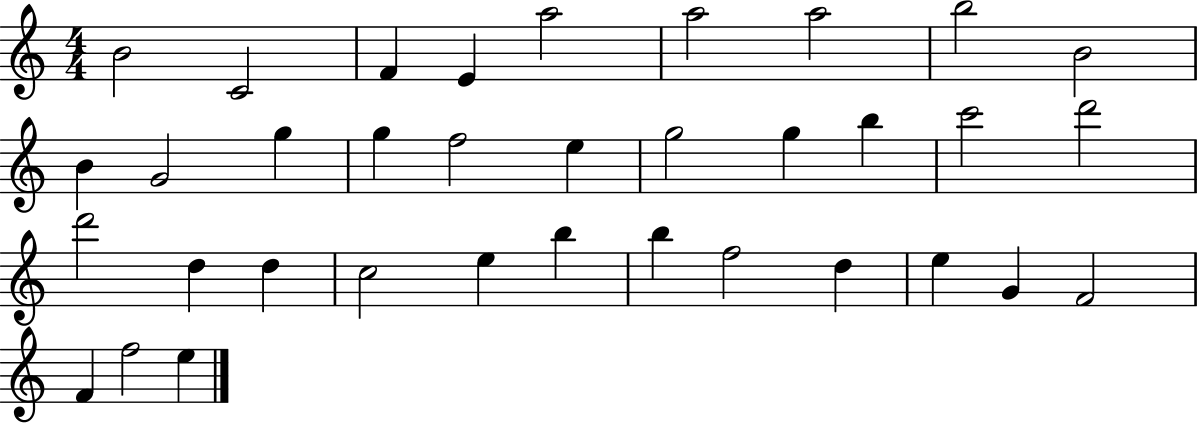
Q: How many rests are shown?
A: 0